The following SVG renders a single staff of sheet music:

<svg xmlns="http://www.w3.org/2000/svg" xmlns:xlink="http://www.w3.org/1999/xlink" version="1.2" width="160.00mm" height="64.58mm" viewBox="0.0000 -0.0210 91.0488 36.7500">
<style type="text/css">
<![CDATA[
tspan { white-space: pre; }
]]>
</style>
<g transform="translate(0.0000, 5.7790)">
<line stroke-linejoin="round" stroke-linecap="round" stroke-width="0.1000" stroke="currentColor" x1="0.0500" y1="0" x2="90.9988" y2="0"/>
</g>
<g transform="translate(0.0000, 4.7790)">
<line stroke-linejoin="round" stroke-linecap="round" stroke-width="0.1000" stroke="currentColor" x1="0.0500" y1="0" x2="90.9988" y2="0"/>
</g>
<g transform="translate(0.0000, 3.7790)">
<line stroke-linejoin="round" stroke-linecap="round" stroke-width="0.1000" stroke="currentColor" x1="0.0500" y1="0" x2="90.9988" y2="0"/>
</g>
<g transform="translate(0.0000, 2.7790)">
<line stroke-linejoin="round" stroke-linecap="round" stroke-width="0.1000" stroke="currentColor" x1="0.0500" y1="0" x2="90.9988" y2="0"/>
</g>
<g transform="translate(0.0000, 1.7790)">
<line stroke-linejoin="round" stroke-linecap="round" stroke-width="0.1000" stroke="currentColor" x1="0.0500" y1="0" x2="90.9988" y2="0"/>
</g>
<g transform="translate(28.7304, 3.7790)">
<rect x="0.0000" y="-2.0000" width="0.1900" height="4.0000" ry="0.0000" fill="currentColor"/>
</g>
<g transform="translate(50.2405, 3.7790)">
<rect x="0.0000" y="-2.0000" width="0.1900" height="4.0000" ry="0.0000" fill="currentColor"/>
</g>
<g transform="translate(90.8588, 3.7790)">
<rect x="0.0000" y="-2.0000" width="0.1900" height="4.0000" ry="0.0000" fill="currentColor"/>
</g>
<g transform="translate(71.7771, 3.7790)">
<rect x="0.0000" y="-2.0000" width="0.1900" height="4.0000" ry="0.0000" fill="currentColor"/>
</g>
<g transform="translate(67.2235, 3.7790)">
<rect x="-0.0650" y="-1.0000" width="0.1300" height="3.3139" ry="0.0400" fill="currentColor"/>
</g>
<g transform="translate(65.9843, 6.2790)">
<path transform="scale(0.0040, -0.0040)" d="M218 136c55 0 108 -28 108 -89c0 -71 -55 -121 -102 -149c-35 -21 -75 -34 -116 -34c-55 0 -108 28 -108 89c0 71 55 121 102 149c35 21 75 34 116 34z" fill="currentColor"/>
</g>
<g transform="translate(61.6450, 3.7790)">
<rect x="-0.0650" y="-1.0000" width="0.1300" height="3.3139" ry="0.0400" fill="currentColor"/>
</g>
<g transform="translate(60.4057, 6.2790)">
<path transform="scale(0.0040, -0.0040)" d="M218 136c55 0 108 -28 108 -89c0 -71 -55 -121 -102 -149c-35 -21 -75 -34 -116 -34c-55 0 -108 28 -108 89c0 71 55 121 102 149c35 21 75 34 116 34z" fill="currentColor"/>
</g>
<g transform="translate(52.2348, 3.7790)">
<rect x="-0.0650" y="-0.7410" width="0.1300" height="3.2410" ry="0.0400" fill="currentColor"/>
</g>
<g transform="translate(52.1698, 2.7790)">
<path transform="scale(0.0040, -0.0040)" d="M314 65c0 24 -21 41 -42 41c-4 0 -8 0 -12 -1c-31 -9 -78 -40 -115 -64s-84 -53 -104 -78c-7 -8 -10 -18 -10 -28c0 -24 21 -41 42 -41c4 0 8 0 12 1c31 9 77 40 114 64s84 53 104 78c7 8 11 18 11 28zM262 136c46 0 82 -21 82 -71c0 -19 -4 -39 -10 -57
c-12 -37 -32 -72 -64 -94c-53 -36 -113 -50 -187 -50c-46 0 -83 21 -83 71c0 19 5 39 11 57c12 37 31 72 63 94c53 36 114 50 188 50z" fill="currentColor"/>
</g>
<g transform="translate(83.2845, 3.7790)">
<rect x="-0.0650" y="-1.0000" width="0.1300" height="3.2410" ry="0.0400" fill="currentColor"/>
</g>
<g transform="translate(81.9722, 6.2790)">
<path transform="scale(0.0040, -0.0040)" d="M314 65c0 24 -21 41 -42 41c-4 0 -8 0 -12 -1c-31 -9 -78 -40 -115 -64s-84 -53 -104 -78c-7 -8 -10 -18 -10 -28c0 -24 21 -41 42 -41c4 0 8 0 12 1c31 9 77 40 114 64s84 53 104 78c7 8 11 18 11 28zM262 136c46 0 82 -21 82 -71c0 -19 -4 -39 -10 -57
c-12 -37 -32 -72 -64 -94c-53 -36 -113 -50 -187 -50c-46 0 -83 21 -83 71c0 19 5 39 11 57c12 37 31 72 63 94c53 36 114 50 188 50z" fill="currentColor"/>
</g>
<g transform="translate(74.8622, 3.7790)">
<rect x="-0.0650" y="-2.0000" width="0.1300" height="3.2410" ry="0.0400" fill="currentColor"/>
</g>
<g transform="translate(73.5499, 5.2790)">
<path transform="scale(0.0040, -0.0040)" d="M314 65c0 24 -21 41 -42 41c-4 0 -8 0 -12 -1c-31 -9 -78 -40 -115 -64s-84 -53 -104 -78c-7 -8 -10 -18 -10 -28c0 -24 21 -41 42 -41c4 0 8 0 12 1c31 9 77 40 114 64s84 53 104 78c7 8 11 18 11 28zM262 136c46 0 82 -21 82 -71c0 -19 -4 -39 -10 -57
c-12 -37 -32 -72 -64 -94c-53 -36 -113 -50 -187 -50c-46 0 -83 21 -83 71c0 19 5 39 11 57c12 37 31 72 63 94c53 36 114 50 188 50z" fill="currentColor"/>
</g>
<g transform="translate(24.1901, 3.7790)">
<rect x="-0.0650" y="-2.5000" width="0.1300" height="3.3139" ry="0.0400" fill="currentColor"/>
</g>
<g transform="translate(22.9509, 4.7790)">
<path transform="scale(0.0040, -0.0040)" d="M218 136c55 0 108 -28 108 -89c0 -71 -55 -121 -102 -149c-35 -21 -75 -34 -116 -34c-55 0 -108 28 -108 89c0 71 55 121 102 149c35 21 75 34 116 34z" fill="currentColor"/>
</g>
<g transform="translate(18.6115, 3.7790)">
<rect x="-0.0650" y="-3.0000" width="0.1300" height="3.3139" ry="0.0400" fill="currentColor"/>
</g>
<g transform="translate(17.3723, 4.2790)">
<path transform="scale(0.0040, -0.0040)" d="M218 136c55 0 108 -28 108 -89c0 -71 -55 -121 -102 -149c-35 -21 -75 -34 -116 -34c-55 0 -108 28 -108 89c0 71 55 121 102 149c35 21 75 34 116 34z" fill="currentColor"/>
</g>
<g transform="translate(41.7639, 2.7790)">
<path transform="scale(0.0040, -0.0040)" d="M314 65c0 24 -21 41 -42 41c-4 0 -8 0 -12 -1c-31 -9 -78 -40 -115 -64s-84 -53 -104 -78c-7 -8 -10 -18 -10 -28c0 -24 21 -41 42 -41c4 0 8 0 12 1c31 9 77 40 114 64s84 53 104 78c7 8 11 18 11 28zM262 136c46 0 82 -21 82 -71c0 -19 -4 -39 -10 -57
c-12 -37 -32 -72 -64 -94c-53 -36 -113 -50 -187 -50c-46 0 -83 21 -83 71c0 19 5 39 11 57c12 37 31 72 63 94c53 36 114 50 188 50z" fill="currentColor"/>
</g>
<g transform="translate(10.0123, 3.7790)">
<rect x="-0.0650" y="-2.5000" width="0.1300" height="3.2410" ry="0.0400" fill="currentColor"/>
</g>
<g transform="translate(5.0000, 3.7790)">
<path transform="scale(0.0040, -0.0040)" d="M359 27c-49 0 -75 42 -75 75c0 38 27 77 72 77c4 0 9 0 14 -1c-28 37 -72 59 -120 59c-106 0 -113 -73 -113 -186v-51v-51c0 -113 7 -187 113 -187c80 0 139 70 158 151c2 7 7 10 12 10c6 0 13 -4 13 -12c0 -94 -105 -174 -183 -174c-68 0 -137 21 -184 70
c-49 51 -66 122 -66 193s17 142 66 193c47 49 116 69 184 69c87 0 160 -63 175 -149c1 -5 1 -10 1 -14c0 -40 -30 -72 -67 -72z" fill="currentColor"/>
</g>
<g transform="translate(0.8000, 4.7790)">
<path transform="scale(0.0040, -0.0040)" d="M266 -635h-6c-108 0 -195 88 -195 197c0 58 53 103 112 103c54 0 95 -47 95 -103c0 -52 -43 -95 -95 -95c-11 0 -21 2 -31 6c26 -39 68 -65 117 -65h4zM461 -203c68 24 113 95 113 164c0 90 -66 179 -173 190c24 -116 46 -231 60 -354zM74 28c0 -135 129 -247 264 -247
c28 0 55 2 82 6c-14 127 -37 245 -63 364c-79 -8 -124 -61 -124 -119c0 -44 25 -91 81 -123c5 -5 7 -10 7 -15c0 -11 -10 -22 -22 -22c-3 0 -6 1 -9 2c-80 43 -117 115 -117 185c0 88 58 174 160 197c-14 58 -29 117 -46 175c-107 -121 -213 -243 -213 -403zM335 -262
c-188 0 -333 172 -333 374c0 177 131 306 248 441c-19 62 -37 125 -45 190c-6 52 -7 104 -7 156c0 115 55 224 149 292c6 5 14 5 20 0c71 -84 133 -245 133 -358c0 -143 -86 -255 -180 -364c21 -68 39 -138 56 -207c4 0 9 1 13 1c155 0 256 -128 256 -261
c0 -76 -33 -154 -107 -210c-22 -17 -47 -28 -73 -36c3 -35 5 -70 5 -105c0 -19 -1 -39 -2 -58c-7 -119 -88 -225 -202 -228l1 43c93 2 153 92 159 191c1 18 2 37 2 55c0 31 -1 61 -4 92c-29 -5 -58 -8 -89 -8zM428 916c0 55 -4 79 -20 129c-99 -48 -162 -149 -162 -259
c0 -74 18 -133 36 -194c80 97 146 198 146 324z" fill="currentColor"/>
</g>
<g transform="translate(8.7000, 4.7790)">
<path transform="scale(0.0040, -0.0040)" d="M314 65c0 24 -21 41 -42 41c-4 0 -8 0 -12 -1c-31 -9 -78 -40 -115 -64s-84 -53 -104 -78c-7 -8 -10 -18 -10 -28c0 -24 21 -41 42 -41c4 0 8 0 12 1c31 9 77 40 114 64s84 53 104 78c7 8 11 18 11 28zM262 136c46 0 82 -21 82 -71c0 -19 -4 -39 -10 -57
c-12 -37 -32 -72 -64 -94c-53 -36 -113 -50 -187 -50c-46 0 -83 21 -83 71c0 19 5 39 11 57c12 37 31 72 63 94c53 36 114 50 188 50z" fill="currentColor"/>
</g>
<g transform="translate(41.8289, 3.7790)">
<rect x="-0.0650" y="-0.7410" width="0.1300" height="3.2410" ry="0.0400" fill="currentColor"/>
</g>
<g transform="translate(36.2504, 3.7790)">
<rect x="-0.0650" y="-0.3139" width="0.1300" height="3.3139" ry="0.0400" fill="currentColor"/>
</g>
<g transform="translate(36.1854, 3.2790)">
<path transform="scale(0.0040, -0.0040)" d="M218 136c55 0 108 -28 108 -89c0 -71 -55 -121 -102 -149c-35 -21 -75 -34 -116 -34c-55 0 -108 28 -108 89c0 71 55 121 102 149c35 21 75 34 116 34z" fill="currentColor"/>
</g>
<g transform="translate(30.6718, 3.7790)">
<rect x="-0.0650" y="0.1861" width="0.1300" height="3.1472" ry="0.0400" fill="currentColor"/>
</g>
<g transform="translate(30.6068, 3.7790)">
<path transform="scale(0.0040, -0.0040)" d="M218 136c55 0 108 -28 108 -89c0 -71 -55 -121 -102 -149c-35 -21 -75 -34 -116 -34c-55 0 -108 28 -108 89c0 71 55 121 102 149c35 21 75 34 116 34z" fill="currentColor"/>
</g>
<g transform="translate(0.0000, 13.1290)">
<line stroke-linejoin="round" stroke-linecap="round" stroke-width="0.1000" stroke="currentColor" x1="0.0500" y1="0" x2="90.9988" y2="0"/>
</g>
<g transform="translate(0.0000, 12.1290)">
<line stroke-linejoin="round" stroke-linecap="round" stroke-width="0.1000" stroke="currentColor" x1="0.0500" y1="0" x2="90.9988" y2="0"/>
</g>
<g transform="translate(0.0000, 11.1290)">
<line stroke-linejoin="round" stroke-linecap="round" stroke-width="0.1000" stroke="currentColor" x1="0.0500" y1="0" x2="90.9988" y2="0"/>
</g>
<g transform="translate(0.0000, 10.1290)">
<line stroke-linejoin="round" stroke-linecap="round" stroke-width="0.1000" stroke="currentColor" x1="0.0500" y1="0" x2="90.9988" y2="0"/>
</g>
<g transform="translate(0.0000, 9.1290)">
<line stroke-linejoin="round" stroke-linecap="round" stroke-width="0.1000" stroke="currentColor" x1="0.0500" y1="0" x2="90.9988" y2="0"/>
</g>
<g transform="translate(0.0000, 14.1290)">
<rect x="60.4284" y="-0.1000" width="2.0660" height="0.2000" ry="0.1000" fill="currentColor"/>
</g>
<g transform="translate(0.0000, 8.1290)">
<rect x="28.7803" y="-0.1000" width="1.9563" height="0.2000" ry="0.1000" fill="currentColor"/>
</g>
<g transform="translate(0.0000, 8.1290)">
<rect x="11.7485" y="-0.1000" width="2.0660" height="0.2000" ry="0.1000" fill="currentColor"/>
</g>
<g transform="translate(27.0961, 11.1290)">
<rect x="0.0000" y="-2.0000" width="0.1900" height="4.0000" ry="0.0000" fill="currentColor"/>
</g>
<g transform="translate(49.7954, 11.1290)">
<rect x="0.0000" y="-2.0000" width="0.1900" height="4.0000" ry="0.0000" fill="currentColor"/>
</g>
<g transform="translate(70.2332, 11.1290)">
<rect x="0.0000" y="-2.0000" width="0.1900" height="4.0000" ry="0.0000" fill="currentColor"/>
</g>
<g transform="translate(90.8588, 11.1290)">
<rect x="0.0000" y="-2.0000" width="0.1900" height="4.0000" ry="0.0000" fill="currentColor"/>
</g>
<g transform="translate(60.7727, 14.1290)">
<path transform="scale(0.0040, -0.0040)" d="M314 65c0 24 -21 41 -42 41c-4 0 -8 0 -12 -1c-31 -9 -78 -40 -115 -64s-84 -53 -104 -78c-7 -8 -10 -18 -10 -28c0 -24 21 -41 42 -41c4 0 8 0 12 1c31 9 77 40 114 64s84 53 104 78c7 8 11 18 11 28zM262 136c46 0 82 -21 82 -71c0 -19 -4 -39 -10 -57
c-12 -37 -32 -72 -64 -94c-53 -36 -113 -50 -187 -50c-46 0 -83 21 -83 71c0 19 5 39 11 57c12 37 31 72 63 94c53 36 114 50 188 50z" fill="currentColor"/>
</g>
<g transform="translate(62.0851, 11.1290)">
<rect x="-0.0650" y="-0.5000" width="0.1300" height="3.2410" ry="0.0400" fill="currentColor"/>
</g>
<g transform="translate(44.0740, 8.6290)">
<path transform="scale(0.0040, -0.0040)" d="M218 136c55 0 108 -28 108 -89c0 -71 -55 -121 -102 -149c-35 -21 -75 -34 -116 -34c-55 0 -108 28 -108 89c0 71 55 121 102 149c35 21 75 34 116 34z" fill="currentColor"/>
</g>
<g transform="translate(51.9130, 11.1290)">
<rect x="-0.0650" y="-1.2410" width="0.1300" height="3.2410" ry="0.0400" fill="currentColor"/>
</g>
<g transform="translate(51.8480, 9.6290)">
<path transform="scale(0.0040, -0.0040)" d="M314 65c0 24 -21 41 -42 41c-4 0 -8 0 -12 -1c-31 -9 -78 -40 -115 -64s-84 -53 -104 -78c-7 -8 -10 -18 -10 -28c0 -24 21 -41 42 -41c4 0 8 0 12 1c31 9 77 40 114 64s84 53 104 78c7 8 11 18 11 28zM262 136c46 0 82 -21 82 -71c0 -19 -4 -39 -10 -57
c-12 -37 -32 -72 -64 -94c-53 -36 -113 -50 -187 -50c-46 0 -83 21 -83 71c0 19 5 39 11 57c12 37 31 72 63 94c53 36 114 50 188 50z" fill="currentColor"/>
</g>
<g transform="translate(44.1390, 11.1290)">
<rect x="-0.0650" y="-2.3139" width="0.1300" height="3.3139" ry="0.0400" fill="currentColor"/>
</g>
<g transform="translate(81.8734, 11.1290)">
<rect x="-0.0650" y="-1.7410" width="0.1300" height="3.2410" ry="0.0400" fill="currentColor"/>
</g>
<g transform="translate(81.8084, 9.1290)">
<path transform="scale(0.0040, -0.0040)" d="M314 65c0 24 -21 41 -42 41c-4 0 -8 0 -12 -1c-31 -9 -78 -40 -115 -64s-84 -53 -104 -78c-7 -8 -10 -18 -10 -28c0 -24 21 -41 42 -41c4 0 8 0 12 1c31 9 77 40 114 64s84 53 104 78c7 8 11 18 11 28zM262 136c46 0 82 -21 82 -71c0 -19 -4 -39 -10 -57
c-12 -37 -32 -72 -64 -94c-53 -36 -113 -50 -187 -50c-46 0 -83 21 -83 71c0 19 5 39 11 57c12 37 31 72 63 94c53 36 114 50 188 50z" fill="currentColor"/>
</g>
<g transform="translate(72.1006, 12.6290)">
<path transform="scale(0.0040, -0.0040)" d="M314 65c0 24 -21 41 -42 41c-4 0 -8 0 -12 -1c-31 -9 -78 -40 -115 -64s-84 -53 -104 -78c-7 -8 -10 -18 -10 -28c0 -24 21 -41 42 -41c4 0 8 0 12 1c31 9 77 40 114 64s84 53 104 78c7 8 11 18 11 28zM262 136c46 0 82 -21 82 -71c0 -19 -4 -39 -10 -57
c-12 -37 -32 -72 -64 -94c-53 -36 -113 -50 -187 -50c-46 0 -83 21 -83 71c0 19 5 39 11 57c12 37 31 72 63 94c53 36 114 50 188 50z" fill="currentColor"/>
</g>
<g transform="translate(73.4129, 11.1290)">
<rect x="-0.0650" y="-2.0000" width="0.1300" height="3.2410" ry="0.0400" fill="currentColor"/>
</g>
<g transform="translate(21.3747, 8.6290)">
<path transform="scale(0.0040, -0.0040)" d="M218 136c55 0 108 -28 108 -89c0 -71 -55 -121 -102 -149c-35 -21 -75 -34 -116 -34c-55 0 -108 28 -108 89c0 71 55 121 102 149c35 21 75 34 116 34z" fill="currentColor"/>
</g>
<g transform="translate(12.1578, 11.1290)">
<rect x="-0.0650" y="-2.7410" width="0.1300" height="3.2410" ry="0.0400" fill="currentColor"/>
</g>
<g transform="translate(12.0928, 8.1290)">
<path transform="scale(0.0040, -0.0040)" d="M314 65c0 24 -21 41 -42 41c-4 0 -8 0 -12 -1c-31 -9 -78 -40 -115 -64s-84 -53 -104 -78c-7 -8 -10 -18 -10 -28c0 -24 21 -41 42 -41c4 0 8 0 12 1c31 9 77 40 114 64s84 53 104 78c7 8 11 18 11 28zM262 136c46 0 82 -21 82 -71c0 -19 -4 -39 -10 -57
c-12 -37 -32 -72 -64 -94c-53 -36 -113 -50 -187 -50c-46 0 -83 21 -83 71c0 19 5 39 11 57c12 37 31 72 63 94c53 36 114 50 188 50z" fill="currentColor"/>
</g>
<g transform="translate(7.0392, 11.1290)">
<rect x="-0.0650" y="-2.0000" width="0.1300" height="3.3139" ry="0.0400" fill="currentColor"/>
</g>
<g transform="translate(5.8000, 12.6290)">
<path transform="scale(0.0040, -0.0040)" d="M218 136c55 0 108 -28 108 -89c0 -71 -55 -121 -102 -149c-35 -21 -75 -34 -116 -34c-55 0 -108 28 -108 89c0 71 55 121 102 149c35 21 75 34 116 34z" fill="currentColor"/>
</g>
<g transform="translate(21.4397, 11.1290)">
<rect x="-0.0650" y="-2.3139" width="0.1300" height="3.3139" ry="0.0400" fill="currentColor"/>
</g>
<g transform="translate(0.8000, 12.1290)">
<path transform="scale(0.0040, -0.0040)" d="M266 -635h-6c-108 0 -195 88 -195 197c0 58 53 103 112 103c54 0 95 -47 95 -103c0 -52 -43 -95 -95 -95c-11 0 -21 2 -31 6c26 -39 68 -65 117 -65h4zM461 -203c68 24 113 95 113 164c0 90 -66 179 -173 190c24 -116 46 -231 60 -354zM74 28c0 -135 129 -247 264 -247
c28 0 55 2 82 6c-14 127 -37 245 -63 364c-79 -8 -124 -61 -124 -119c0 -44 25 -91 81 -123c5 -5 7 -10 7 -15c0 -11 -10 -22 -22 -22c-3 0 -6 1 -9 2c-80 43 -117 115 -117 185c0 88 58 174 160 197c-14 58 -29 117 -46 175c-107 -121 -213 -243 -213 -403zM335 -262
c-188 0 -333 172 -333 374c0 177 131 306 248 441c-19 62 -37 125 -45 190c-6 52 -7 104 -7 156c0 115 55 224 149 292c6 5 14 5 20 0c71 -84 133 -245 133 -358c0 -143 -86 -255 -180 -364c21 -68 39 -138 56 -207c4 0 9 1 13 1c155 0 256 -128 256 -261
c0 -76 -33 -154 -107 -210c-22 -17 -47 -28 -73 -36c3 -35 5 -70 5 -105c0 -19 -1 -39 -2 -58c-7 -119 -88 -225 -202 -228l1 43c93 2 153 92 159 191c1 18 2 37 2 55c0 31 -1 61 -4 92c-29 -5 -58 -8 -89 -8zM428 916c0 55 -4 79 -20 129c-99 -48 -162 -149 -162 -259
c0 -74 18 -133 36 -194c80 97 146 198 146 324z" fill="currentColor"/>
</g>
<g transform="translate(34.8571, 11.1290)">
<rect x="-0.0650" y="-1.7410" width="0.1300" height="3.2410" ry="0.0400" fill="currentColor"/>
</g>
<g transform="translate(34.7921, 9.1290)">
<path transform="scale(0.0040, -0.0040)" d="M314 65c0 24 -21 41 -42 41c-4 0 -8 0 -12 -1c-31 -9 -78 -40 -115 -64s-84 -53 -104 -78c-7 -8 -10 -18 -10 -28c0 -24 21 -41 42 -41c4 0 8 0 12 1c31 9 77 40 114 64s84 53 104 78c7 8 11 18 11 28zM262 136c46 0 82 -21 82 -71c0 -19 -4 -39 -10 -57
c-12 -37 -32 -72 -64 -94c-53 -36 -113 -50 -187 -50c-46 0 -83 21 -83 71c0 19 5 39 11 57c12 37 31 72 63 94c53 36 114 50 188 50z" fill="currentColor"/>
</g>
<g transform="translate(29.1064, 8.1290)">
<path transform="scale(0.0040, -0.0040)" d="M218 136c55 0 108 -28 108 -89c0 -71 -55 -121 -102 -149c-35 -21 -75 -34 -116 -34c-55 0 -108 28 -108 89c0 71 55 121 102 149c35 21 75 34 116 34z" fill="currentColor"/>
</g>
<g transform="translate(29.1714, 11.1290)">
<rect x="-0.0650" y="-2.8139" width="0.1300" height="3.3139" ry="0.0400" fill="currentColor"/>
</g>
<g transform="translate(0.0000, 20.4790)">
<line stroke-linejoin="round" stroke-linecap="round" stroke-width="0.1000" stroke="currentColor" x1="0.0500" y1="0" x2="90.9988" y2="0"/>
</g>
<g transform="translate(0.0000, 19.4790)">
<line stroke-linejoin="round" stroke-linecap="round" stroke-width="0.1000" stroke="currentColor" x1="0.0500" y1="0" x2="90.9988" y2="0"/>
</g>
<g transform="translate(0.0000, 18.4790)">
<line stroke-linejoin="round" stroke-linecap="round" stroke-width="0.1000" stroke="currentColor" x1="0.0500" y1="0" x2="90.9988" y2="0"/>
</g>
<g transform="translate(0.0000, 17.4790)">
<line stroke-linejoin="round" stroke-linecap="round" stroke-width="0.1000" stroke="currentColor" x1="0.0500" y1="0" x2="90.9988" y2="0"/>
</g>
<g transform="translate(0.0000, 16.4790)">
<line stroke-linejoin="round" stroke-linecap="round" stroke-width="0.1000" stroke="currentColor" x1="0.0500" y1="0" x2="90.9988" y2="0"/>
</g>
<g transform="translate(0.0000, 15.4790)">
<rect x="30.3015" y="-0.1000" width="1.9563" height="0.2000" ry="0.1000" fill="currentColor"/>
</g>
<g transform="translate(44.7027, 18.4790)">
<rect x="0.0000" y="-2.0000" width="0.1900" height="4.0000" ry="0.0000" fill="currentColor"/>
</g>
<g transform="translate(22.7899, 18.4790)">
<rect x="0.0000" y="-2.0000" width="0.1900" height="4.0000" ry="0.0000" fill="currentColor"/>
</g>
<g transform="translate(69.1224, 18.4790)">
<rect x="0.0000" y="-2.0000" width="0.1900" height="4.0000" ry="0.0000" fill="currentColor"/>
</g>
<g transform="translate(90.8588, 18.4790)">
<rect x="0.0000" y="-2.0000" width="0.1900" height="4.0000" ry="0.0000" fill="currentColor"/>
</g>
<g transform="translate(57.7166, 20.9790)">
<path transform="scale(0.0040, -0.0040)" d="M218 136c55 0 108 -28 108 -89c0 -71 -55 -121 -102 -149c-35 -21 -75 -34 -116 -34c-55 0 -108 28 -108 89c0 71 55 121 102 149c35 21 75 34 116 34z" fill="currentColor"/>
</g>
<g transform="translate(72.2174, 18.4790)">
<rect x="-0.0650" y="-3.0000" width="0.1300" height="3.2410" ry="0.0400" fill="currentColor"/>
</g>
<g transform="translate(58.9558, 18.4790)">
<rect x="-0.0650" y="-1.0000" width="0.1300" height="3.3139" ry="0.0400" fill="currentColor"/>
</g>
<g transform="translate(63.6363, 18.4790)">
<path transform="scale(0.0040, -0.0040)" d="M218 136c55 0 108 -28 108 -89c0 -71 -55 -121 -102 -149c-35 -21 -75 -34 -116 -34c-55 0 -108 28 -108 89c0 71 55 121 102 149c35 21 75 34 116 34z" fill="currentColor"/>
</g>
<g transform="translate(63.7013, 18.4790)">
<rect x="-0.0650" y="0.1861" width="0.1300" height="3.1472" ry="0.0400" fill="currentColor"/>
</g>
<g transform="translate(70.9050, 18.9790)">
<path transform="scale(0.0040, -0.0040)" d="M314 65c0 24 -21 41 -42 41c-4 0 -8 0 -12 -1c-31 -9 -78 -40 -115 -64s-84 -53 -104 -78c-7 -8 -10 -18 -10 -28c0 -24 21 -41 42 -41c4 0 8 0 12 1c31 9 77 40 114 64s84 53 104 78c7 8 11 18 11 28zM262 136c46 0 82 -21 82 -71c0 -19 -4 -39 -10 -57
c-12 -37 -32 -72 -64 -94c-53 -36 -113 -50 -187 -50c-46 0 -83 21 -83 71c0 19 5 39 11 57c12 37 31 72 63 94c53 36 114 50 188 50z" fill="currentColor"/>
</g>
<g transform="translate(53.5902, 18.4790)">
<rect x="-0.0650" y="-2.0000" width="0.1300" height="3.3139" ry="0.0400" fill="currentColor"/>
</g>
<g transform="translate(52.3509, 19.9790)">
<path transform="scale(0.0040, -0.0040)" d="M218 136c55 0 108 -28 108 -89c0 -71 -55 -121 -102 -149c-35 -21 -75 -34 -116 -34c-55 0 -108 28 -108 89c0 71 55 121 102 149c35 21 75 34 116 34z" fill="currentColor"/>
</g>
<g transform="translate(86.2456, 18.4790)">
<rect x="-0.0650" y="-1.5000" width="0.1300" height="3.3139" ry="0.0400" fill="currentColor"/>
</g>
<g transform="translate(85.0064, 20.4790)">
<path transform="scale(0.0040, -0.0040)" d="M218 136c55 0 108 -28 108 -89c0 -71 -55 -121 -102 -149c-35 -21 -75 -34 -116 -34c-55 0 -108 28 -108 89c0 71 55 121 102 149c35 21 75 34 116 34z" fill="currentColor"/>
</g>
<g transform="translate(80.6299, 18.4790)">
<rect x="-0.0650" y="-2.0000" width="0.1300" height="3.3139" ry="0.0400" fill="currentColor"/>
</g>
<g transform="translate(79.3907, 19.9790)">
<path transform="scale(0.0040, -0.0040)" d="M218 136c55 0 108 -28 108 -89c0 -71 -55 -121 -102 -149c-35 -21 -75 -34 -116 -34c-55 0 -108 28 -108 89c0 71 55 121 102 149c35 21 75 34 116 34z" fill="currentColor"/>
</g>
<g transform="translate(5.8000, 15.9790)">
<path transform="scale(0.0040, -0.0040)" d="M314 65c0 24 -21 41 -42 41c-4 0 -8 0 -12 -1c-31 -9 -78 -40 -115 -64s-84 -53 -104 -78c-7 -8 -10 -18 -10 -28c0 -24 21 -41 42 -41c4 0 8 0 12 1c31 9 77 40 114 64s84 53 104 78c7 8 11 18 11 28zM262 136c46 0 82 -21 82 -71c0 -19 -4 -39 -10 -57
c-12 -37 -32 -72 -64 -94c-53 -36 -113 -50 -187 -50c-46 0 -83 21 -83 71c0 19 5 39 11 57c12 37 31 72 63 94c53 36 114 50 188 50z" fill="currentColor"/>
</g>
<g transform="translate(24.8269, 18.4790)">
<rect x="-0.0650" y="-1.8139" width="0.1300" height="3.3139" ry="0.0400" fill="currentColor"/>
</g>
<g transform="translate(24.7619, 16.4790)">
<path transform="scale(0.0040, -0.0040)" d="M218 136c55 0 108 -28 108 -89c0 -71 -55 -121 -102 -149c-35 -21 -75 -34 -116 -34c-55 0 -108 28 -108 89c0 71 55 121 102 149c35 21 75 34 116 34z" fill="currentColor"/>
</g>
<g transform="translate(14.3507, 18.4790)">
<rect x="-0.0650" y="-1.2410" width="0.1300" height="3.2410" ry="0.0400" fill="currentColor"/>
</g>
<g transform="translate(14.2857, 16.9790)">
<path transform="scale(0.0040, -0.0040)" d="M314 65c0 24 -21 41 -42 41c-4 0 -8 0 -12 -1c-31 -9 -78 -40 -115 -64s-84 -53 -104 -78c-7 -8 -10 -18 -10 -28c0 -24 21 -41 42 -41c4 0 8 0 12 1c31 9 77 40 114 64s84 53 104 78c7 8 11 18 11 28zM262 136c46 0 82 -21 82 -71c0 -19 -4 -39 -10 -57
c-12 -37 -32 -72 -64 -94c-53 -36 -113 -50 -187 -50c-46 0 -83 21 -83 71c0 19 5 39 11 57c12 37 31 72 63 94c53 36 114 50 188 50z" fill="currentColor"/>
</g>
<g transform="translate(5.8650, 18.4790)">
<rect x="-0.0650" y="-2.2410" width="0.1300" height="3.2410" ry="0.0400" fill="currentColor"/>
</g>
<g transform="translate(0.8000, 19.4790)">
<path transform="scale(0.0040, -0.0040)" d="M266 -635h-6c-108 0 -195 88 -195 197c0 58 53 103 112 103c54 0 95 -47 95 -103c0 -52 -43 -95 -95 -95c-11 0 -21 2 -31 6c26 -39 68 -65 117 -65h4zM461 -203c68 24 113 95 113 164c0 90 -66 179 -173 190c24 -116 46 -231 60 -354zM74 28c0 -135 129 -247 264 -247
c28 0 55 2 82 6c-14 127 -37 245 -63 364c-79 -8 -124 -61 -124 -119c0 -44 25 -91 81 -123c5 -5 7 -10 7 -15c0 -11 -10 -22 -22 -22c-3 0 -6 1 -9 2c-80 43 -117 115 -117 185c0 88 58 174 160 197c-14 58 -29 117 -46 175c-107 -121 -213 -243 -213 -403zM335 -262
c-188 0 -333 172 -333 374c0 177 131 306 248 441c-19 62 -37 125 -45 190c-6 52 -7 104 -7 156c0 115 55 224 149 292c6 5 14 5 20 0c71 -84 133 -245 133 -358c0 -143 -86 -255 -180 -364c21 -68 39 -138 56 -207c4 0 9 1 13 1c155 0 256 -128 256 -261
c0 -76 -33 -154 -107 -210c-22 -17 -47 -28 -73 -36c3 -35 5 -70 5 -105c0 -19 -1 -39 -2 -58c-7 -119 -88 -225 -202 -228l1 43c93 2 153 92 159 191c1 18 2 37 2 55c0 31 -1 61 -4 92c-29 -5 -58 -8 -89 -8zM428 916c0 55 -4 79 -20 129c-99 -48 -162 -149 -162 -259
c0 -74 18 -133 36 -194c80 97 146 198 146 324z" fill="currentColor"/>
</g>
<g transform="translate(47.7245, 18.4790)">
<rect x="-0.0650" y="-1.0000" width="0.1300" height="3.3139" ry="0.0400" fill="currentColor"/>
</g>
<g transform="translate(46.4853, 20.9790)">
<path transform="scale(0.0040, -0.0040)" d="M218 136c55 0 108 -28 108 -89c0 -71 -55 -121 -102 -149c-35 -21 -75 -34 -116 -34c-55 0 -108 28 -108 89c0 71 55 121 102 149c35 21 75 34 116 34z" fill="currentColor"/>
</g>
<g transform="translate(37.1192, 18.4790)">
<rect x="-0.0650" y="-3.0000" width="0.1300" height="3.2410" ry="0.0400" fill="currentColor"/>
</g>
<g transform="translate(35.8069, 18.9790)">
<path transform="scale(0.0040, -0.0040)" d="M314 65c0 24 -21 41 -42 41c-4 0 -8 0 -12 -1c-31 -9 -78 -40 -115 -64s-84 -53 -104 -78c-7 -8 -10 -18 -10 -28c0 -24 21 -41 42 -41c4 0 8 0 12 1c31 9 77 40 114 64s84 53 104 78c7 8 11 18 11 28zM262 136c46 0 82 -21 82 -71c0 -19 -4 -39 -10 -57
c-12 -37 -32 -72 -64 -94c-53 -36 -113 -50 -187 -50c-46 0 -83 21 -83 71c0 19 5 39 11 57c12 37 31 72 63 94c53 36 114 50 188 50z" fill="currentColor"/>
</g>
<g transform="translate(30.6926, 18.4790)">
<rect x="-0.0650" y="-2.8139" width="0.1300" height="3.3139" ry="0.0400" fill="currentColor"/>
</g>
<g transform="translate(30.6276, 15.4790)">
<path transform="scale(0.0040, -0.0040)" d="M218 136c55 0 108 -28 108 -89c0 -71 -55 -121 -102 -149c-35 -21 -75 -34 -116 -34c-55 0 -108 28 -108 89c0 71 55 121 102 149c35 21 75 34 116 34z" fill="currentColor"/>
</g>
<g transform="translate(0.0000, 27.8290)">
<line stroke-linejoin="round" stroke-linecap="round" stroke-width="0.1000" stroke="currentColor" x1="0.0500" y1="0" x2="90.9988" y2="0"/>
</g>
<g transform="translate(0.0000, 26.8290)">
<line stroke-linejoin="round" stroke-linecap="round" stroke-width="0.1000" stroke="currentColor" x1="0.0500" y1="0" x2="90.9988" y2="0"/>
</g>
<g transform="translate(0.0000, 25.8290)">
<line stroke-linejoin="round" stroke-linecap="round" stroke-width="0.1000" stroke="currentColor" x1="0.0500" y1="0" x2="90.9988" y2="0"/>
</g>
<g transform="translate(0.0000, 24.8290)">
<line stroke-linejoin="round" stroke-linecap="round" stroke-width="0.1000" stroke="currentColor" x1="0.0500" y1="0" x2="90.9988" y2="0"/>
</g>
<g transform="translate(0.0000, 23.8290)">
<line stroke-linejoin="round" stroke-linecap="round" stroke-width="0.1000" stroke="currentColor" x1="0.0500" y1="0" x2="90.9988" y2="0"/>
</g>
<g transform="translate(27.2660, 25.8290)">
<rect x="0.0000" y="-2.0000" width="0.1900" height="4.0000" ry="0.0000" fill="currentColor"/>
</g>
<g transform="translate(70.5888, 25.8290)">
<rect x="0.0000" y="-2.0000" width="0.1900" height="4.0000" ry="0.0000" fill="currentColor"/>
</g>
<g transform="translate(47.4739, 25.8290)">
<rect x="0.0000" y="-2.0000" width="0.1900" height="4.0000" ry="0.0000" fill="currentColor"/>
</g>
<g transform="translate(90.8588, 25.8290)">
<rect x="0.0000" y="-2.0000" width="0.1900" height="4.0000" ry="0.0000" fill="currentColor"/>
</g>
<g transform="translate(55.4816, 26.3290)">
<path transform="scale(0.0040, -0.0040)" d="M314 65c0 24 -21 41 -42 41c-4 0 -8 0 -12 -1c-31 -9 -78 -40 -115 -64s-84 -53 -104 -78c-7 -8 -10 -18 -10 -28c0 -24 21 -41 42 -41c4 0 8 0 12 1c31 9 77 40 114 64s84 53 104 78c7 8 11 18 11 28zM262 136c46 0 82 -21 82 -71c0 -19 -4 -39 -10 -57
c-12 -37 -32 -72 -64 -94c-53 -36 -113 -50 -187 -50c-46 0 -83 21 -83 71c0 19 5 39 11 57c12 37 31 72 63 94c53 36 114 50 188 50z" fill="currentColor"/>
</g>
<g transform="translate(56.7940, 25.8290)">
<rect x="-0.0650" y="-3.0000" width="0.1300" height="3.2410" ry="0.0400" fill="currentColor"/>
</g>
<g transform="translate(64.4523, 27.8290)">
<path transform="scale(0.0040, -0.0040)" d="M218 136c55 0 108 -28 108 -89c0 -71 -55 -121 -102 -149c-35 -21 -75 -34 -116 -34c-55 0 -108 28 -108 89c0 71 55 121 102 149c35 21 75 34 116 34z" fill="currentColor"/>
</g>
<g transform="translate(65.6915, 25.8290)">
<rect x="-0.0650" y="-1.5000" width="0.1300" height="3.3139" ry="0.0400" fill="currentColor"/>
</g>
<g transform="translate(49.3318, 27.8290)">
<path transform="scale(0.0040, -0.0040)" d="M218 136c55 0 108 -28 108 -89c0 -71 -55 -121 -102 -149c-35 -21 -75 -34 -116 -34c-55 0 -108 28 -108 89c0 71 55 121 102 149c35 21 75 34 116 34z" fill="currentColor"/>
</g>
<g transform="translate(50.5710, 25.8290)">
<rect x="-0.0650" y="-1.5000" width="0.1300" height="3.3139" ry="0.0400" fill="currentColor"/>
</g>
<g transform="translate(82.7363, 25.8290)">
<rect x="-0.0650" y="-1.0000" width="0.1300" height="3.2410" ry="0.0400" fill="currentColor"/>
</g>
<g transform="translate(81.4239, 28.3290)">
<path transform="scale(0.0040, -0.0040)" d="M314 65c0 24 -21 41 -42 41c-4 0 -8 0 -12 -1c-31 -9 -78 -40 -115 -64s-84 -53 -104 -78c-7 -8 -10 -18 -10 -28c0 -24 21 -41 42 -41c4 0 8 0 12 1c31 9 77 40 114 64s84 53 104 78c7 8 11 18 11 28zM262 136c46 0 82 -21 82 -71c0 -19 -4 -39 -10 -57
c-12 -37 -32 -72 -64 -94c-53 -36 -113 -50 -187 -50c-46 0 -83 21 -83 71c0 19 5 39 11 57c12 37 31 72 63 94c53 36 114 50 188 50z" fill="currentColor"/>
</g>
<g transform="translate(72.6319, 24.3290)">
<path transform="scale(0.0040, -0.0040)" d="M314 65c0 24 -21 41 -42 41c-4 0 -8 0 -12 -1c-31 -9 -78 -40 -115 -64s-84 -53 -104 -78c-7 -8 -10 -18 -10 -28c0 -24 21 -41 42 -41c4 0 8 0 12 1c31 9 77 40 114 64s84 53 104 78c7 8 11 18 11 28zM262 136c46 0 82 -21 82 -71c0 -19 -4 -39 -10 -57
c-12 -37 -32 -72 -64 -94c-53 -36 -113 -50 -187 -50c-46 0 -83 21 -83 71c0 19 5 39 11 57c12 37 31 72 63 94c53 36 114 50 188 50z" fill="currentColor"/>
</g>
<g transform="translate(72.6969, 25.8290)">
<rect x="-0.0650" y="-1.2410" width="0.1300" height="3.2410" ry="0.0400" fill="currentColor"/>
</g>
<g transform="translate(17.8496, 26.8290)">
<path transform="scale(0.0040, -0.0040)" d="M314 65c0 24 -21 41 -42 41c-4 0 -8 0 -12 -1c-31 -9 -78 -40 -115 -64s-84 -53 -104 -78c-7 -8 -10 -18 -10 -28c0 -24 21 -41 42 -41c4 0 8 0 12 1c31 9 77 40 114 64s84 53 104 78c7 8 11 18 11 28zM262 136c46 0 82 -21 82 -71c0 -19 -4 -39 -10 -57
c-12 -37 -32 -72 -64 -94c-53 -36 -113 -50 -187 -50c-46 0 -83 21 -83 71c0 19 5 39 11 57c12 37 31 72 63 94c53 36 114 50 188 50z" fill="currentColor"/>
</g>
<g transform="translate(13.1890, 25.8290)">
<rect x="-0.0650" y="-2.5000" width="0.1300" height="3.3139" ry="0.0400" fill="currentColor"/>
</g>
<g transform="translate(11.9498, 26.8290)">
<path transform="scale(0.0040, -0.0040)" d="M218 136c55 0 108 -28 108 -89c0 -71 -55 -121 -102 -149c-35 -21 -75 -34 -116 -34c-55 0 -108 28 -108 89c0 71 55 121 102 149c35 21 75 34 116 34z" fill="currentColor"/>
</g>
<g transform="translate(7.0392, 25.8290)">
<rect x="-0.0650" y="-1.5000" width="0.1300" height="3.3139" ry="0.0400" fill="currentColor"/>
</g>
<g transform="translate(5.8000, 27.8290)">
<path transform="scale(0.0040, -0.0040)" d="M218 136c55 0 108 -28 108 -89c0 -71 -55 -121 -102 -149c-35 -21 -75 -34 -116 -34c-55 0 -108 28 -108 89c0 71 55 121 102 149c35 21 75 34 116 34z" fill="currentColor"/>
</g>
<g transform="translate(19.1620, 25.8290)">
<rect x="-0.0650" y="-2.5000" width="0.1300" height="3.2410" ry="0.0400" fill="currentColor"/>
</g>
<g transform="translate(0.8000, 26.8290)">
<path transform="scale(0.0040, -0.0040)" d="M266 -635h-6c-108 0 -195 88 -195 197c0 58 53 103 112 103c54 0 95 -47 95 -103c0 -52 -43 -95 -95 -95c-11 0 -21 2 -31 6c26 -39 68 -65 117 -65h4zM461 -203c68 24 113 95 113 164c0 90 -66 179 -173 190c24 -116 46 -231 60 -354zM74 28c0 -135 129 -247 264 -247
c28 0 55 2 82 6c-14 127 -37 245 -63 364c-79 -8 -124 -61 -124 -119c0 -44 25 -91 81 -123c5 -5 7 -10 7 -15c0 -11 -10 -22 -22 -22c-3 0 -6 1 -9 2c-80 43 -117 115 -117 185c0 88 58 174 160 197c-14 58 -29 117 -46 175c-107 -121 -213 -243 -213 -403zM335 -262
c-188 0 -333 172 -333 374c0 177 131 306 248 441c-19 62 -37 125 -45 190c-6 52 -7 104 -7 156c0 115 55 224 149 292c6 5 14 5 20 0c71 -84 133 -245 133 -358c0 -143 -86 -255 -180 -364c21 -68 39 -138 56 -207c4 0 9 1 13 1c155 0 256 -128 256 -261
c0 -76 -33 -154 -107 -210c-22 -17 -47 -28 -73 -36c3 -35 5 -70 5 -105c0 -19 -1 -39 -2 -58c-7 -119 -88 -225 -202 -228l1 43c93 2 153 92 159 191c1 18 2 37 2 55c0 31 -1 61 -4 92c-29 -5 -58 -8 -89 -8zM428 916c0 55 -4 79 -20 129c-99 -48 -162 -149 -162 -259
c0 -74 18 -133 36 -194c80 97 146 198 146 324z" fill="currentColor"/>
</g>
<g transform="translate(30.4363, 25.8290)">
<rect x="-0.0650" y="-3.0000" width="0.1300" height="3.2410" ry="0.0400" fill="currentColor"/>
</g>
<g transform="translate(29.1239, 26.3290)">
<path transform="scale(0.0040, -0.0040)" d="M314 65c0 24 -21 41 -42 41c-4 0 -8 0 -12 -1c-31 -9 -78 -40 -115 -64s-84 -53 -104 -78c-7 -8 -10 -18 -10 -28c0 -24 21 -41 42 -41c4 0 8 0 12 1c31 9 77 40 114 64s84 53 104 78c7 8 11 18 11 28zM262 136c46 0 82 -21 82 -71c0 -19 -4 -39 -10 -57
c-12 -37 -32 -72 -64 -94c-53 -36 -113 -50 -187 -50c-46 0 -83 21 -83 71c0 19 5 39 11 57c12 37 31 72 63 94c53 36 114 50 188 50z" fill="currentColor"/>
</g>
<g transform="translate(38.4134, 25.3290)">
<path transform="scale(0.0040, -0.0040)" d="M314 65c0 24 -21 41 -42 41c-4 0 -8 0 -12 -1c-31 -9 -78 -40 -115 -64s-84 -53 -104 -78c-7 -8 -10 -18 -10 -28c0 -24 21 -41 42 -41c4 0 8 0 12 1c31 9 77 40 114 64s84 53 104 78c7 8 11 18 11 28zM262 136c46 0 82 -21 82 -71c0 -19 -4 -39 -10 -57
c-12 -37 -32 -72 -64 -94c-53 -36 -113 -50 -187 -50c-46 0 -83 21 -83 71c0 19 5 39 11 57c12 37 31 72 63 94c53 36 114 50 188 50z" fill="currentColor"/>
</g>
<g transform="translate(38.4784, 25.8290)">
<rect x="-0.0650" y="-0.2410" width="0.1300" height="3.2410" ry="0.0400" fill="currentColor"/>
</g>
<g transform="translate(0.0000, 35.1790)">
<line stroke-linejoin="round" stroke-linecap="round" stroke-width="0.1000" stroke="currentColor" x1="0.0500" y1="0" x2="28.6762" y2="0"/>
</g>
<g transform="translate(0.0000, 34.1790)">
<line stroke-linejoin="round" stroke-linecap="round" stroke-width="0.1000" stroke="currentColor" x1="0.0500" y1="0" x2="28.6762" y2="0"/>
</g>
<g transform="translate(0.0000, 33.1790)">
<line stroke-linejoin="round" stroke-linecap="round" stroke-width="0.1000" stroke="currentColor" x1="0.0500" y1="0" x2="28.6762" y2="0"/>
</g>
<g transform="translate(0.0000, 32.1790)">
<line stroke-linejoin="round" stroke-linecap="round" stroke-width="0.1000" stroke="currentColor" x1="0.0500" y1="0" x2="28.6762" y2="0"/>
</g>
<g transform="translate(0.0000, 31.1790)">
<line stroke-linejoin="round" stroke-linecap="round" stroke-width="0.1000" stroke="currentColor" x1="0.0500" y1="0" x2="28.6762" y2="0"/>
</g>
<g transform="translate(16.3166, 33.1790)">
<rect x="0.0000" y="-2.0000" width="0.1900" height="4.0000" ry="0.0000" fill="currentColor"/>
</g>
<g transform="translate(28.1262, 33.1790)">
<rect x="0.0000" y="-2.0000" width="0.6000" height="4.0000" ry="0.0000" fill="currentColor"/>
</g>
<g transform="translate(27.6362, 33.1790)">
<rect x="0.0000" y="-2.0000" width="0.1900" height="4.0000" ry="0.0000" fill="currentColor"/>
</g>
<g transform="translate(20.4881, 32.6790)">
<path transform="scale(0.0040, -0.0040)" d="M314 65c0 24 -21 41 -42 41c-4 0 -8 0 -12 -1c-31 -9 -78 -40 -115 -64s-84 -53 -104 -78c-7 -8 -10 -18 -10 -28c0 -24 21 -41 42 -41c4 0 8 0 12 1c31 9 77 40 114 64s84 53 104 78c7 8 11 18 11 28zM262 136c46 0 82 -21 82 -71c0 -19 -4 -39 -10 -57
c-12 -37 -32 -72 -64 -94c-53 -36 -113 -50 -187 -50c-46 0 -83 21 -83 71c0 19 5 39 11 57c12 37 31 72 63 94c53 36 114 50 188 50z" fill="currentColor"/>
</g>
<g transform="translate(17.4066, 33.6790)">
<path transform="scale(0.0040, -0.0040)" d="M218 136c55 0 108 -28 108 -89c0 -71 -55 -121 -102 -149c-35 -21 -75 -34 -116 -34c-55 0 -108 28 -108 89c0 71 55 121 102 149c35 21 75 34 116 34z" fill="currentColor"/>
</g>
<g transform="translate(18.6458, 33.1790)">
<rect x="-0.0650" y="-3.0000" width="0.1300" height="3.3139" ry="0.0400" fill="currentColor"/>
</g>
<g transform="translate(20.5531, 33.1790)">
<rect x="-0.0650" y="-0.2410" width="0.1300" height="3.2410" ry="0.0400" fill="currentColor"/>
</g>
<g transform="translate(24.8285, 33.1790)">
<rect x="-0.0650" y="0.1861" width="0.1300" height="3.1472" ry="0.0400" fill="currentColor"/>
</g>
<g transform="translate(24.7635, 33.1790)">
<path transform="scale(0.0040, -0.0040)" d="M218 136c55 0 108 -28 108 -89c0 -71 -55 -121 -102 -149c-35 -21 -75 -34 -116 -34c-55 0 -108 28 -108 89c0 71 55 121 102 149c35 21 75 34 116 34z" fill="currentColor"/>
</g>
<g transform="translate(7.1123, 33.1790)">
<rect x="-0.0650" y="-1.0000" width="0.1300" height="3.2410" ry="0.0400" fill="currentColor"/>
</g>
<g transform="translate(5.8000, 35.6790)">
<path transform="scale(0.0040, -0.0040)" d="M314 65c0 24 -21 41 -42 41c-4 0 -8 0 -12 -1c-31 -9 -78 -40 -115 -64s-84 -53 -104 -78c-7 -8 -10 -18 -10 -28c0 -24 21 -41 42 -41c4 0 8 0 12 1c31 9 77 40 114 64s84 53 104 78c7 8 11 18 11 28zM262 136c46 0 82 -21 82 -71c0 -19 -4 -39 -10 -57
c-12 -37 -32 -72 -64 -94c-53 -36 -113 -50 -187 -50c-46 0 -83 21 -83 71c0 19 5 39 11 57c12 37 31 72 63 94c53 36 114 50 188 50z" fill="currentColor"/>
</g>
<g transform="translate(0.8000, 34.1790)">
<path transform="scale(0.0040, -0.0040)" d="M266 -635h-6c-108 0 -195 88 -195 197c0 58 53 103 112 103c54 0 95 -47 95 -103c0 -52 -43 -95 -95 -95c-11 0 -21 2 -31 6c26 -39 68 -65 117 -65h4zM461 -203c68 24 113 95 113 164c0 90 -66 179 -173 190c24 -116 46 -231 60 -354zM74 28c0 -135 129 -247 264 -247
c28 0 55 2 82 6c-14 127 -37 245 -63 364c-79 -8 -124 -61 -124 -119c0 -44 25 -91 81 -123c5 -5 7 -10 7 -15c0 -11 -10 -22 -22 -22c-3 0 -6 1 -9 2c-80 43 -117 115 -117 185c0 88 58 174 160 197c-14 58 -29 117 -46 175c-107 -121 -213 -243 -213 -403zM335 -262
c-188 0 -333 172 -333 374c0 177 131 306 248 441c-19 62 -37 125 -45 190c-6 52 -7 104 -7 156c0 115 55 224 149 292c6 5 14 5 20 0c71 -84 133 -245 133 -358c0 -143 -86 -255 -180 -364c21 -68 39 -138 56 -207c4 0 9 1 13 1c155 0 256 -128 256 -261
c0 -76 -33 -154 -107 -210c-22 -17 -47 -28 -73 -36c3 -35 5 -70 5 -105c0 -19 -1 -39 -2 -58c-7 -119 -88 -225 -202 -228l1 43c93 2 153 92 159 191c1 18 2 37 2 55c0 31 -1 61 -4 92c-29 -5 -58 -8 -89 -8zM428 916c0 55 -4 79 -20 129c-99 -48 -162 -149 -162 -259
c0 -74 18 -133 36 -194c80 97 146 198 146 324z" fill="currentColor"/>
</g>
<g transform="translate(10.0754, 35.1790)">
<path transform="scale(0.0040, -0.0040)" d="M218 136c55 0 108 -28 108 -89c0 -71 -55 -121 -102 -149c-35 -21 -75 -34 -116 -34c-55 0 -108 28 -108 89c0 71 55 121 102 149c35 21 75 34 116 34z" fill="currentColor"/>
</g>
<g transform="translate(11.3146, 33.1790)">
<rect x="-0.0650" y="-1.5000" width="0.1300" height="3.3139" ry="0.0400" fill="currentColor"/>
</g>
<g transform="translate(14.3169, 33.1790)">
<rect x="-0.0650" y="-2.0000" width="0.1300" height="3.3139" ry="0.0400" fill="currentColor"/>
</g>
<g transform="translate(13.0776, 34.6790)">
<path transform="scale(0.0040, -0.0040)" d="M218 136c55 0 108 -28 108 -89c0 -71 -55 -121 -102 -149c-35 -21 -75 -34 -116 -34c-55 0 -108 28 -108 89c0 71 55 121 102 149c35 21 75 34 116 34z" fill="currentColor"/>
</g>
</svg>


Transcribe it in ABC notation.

X:1
T:
M:C
L:1/8
K:C
G4 A2 G2 | B2 c2 d4 | d4 D2 D2 | F4 D4 |
F2 a4 g2 | a2 f4 g2 | e4 C4 | F4 f4 |
g4 e4 | f2 a2 A4 | D2 F2 D2 B2 | A4 F2 E2 |
E2 G2 G4 | A4 c4 | E2 A4 E2 | e4 D4 |
D4 E2 F2 | A2 c4 B2 |]